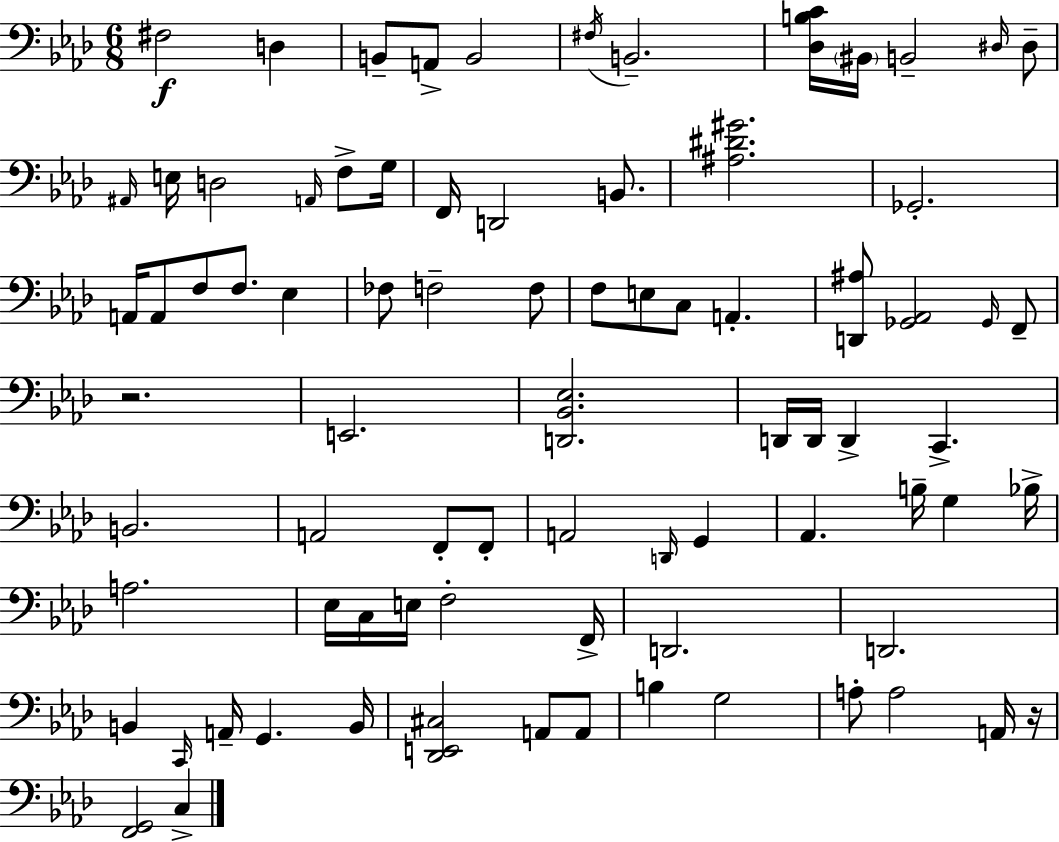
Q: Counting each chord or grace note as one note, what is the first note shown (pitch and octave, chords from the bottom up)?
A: F#3